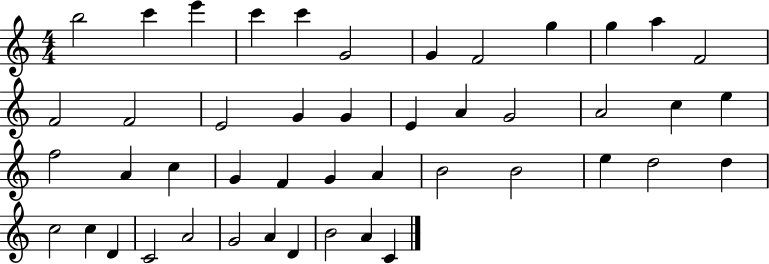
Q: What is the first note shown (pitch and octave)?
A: B5